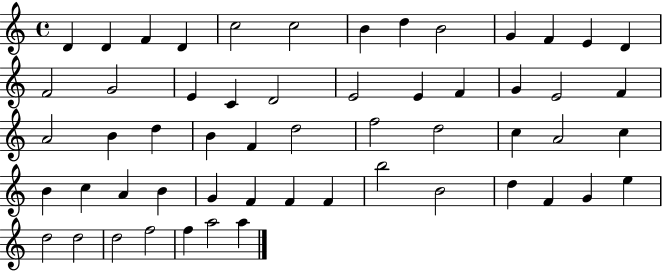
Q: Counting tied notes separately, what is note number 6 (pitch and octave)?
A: C5